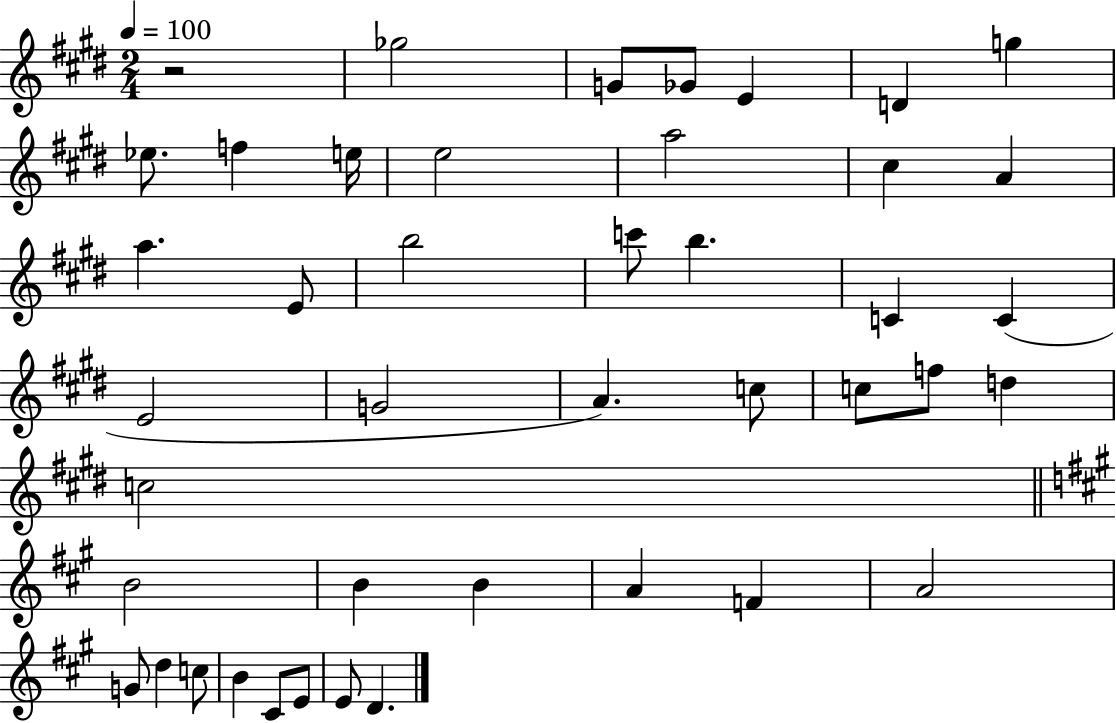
{
  \clef treble
  \numericTimeSignature
  \time 2/4
  \key e \major
  \tempo 4 = 100
  r2 | ges''2 | g'8 ges'8 e'4 | d'4 g''4 | \break ees''8. f''4 e''16 | e''2 | a''2 | cis''4 a'4 | \break a''4. e'8 | b''2 | c'''8 b''4. | c'4 c'4( | \break e'2 | g'2 | a'4.) c''8 | c''8 f''8 d''4 | \break c''2 | \bar "||" \break \key a \major b'2 | b'4 b'4 | a'4 f'4 | a'2 | \break g'8 d''4 c''8 | b'4 cis'8 e'8 | e'8 d'4. | \bar "|."
}